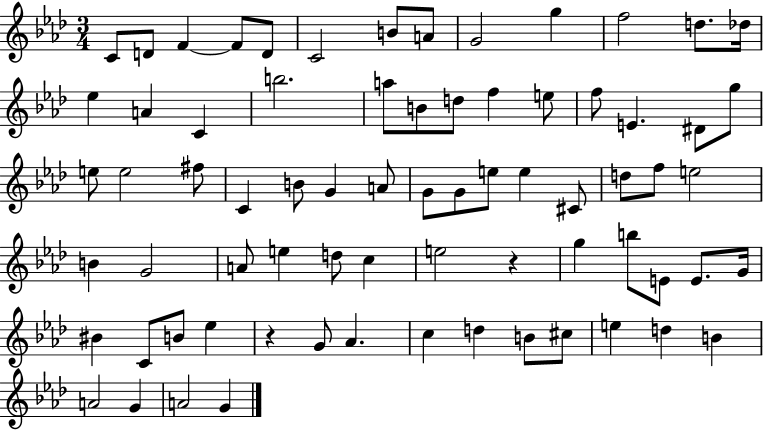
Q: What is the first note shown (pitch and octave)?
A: C4